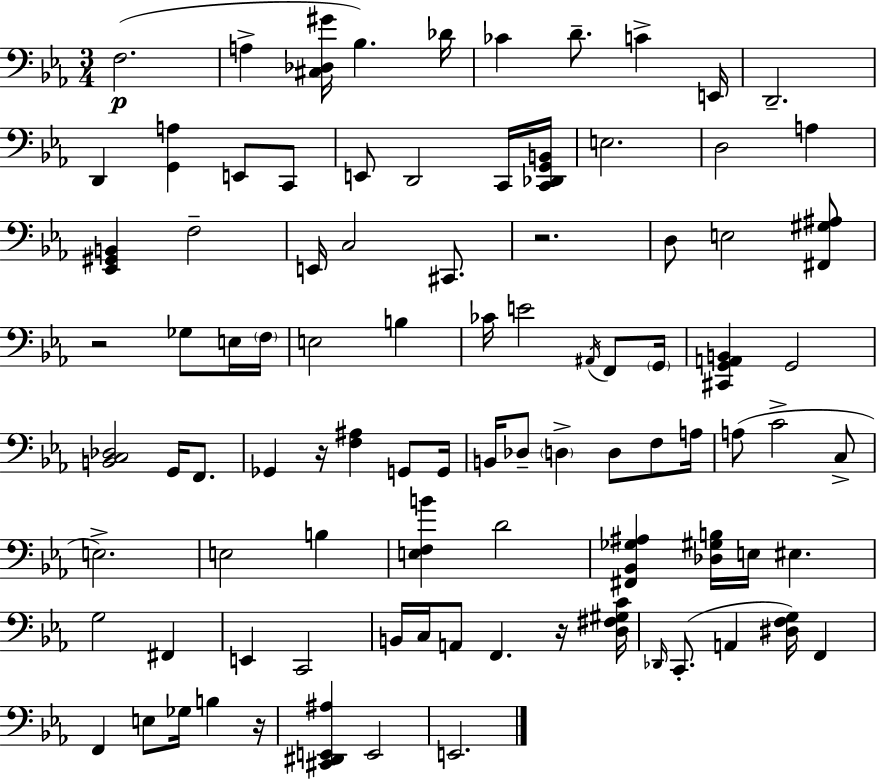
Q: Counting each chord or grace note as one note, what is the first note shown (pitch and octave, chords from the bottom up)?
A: F3